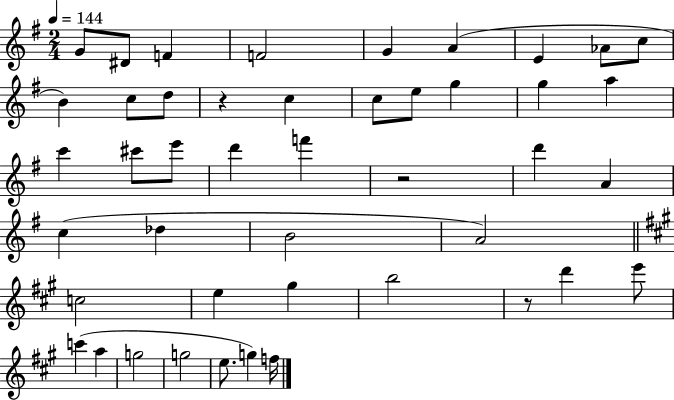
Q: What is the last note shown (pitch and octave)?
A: F5